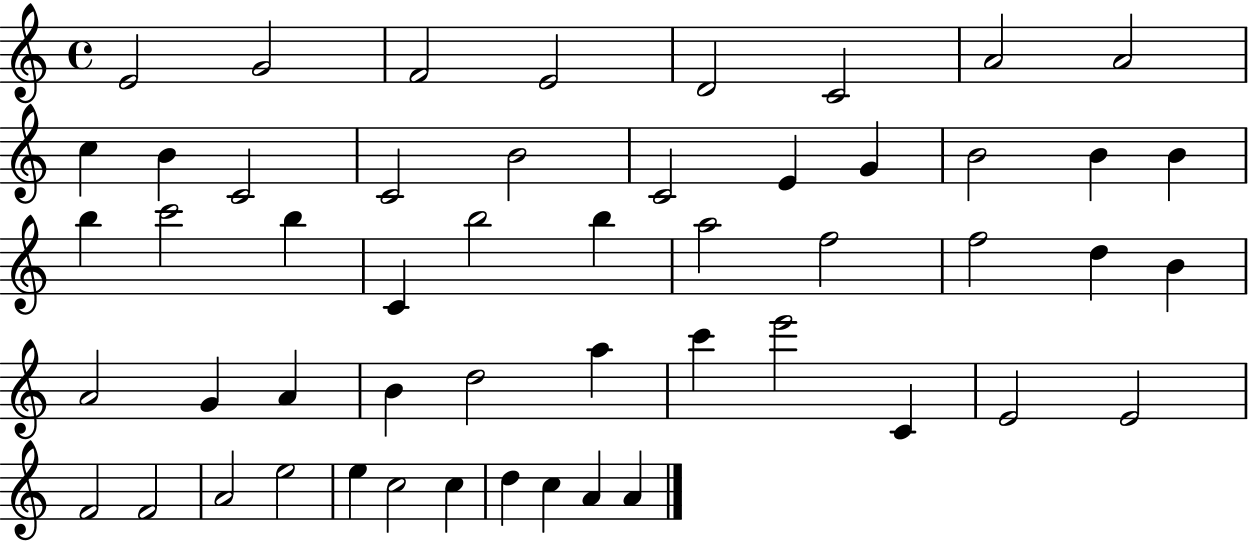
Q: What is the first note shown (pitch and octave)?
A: E4